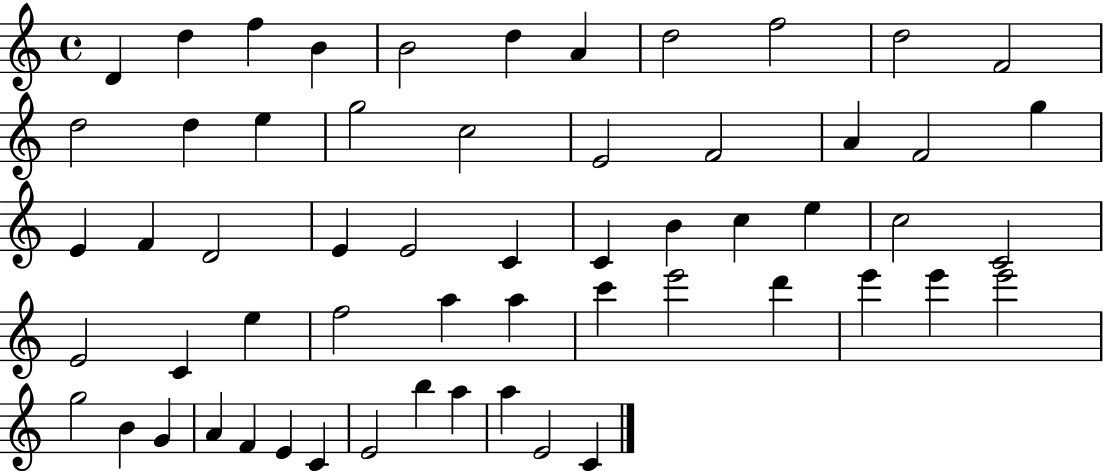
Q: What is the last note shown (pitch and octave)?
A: C4